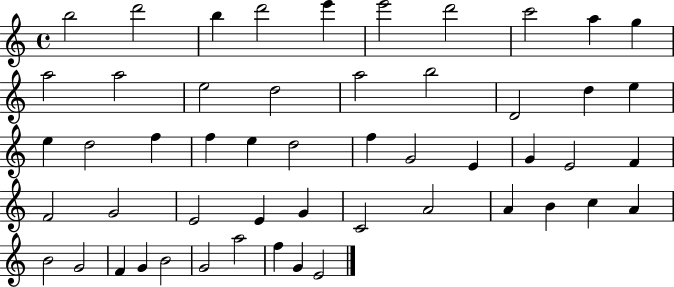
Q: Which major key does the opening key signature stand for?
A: C major